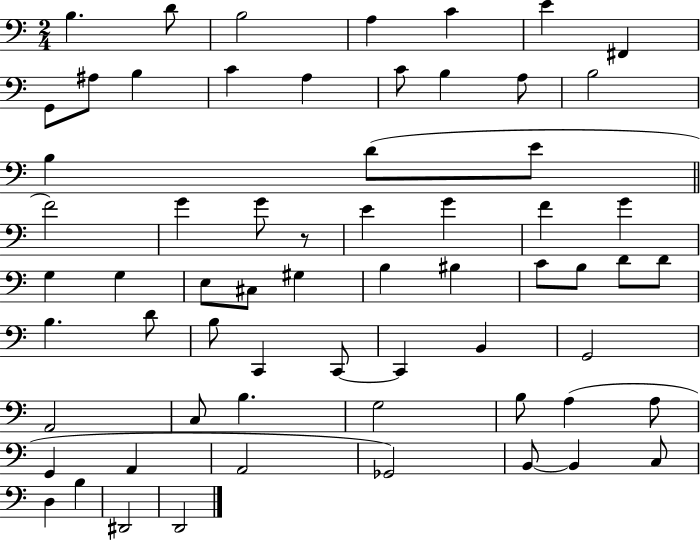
{
  \clef bass
  \numericTimeSignature
  \time 2/4
  \key c \major
  b4. d'8 | b2 | a4 c'4 | e'4 fis,4 | \break g,8 ais8 b4 | c'4 a4 | c'8 b4 a8 | b2 | \break b4 d'8( e'8 | \bar "||" \break \key c \major f'2) | g'4 g'8 r8 | e'4 g'4 | f'4 g'4 | \break g4 g4 | e8 cis8 gis4 | b4 bis4 | c'8 b8 d'8 d'8 | \break b4. d'8 | b8 c,4 c,8~ | c,4 b,4 | g,2 | \break a,2 | c8 b4. | g2 | b8 a4( a8 | \break g,4 a,4 | a,2 | ges,2) | b,8~ b,4 c8 | \break d4 b4 | dis,2 | d,2 | \bar "|."
}